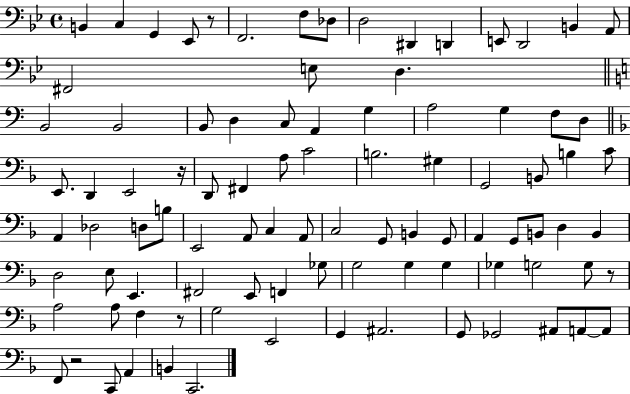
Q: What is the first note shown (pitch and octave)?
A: B2